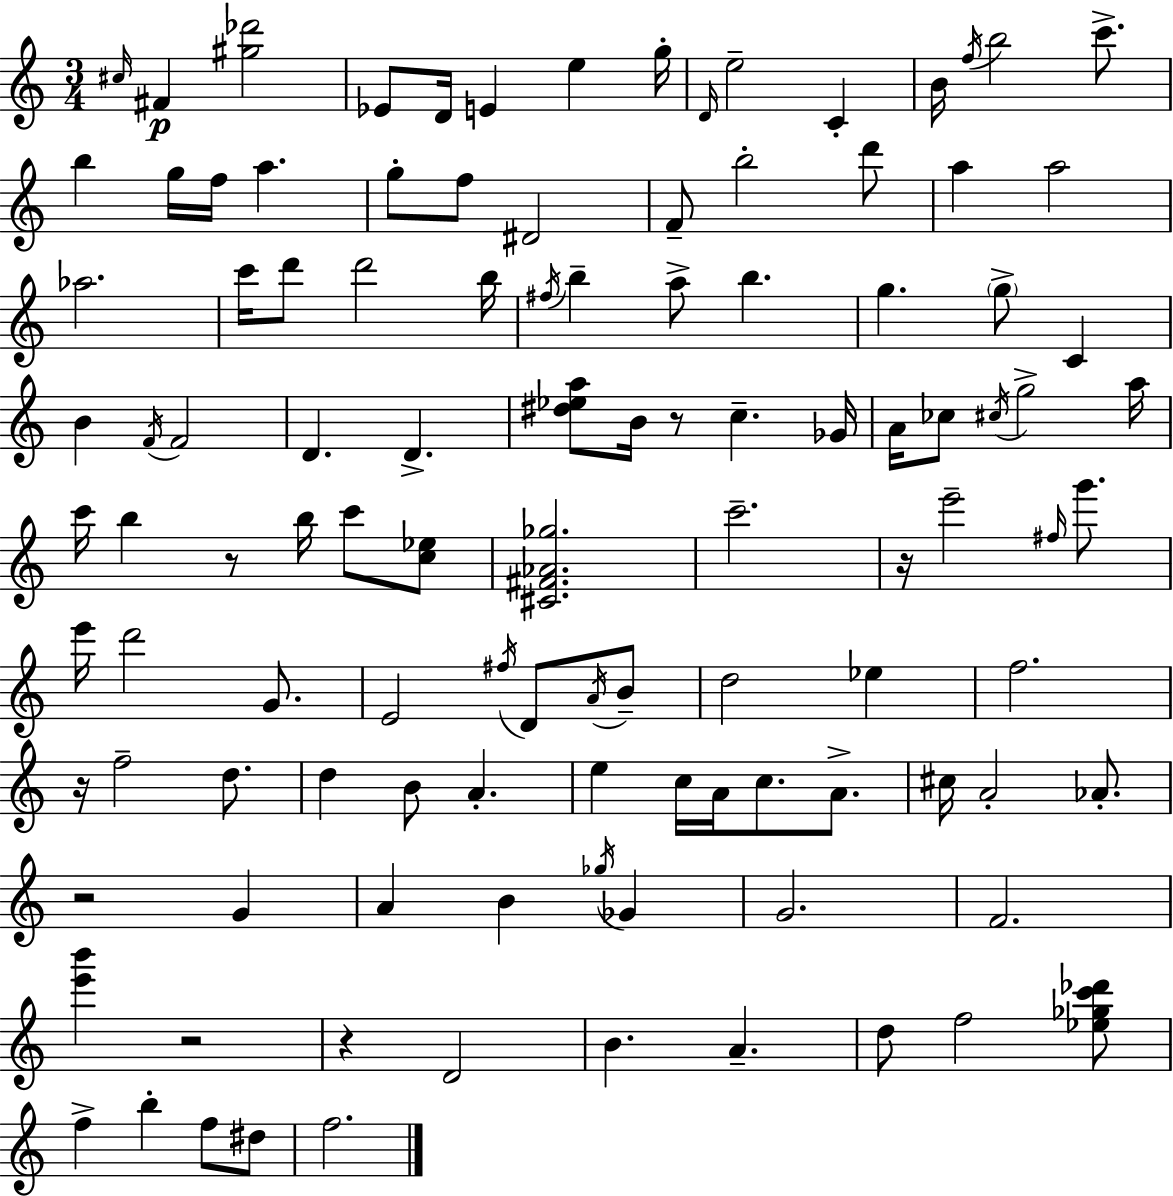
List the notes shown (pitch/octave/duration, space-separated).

{C#5/s} F#4/q [G#5,Db6]/h Eb4/e D4/s E4/q E5/q G5/s {D4/s} E5/h C4/q B4/s {F5/s} B5/h C6/e. B5/q G5/s F5/s A5/q. G5/e F5/e D#4/h F4/e B5/h D6/e A5/q A5/h Ab5/h. C6/s D6/e D6/h B5/s {F#5/s} B5/q A5/e B5/q. G5/q. G5/e C4/q B4/q {F4/s} F4/h D4/q. D4/q. [D#5,Eb5,A5]/e B4/s R/e C5/q. Gb4/s A4/s Cb5/e {C#5/s} G5/h A5/s C6/s B5/q R/e B5/s C6/e [C5,Eb5]/e [C#4,F#4,Ab4,Gb5]/h. C6/h. R/s E6/h {F#5/s} G6/e. E6/s D6/h G4/e. E4/h {F#5/s} D4/e {A4/s} B4/e D5/h Eb5/q F5/h. R/s F5/h D5/e. D5/q B4/e A4/q. E5/q C5/s A4/s C5/e. A4/e. C#5/s A4/h Ab4/e. R/h G4/q A4/q B4/q {Gb5/s} Gb4/q G4/h. F4/h. [E6,B6]/q R/h R/q D4/h B4/q. A4/q. D5/e F5/h [Eb5,Gb5,C6,Db6]/e F5/q B5/q F5/e D#5/e F5/h.